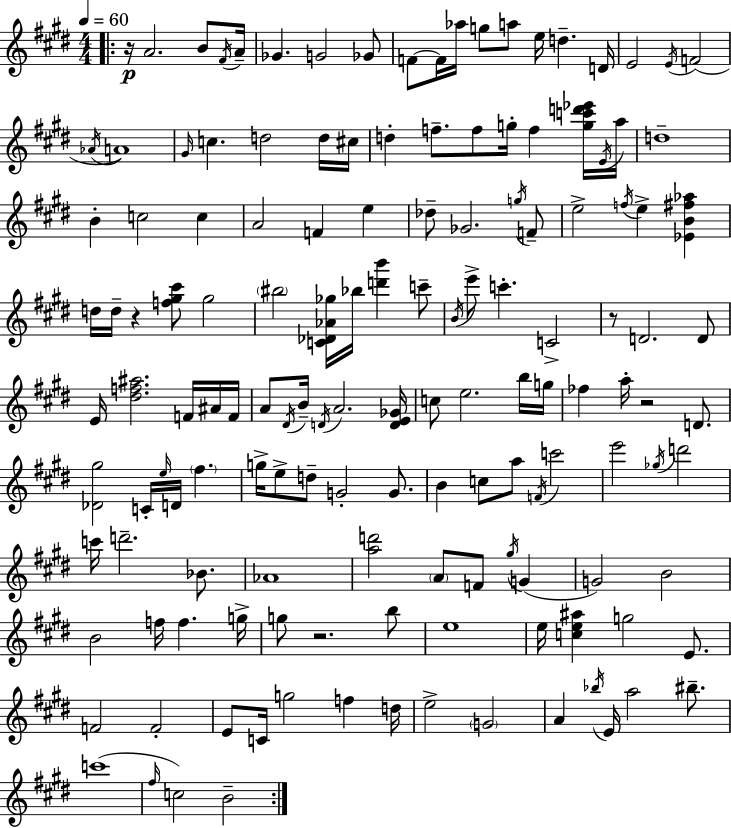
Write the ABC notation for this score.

X:1
T:
M:4/4
L:1/8
Q:1/4=60
K:E
|: !p!z/2 A6 B {/F/2} !tenuto!A/2 | _G3 =G4 _G | =F- =F/2 _a/2 =g =a e/2 !tenuto!=d3 =D/2 | E4 {/E/2} (=F4 |
{/_A/2} =A8) | {G/2} =c3 =d4 =d/2 ^c/2 | .=d2 !tenuto!=f3/2 =f .=g/2 =f2 [=g=c'=d'_e']/2 {/=E/2} a/2 | !tenuto!=d8 |
.B2 =c4 =c2 | A4 =F2 e2 | !tenuto!_d _G6 {/=g/2} !tenuto!=F | !accent!e4 {/=f/2} !accent!e2 [_EB^f_a]2 |
=d/2 !tenuto!=d/2 z2 [=fgc'] g4 | ^b4 [=C_D_A_g]/2 _b/2 [=d'=b']2 !tenuto!=c' | {/B/2} !accent!e' .=c'3 !accent!=C4 | z =D6 =D |
E/2 [d=f^a]6 =F/2 ^A/2 =F/2 | A {/D/2} !tenuto!B/2 {/=D/2} A6 [=DE_G]/2 | =c e6 b/2 =g/2 | _f2 .a/2 z4 =D3/2 |
[_Dg]4 .=C/2 {e/2} =D/2 f3 | !accent!=g/2 !accent!e !tenuto!=d .=G4 =G3/2 | B2 =c a {/=F/2} =c'4 | e'4 {/_g/2} =d'4 |
=c'/2 !tenuto!=d'6 _B3/2 | _A8 | [a=d']4 A =F {/g/2} (=G2 | =G4) B4 |
B4 =f/2 =f3 !accent!=g/2 | =g z6 b | e8 | e/2 [=ce^a]2 =g4 E3/2 |
=F4 .=F4 | E =C/2 =g4 =f2 =d/2 | !accent!e4 =G4 | A2 {/_b/2} E/2 a4 !tenuto!^b3/2 |
(=c'8 | {f/2} =c4) !tenuto!B4 :|